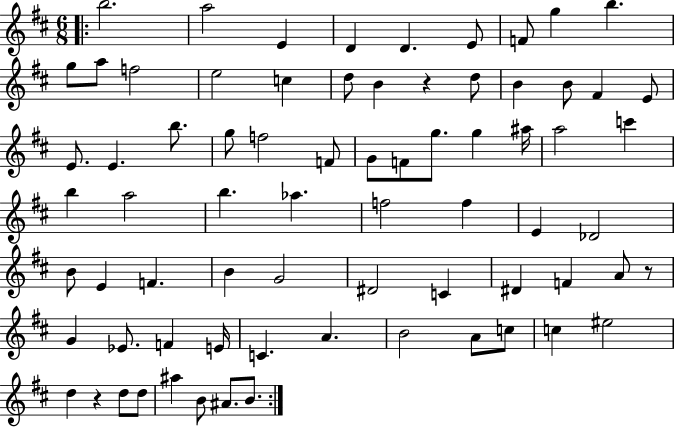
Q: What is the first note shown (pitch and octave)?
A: B5